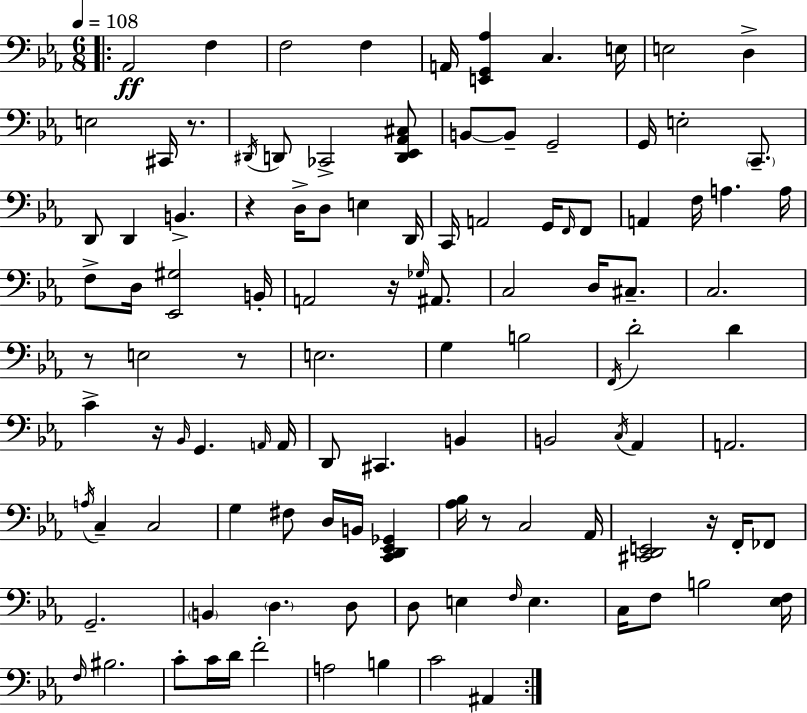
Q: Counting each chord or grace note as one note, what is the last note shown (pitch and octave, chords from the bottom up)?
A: A#2